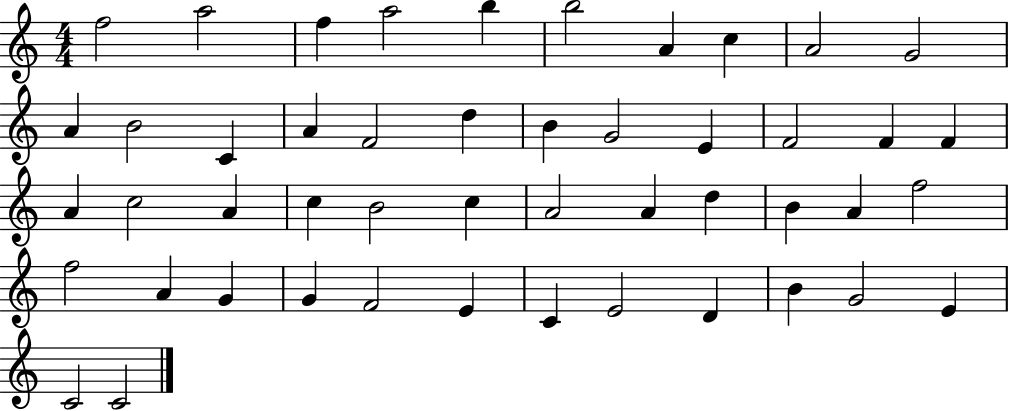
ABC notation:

X:1
T:
M:4/4
L:1/8
K:C
f4 a4 | f2 a4 b2 | b4 A2 c2 | A4 G4 |
A2 B4 C2 | A2 F4 d2 | B2 G4 E2 | F4 F2 F2 |
A2 c4 A2 | c2 B4 c2 | A4 A2 d2 | B2 A2 f4 |
f4 A2 G2 | G2 F4 E2 | C2 E4 D2 | B2 G4 E2 |
C4 C4 |]